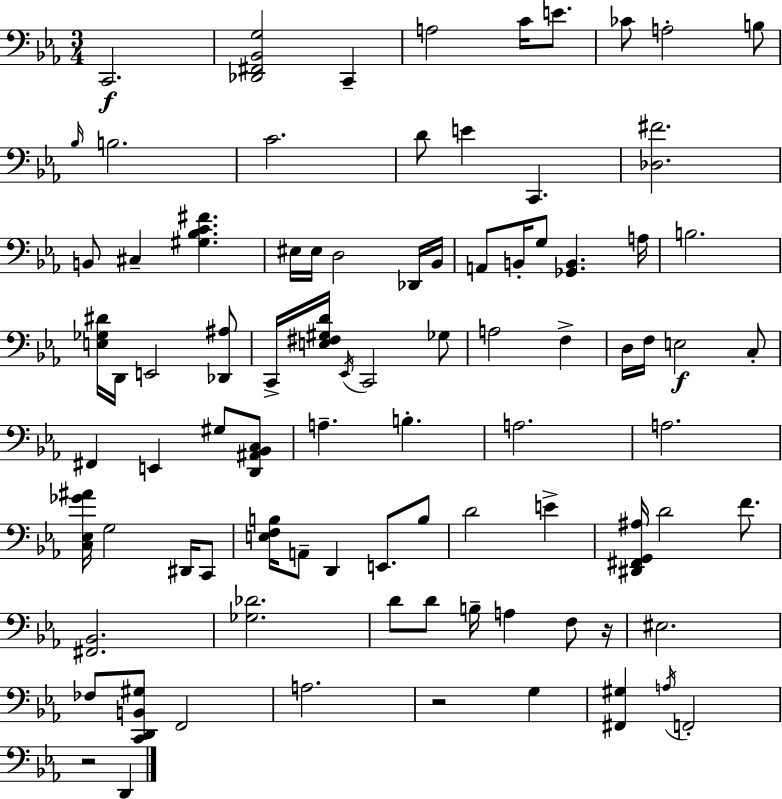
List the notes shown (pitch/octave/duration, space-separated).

C2/h. [Db2,F#2,Bb2,G3]/h C2/q A3/h C4/s E4/e. Cb4/e A3/h B3/e {Bb3/s} B3/h. C4/h. D4/e E4/q C2/q. [Db3,F#4]/h. B2/e C#3/q [G#3,Bb3,C4,F#4]/q. E#3/s E#3/s D3/h Db2/s Bb2/s A2/e B2/s G3/e [Gb2,B2]/q. A3/s B3/h. [E3,Gb3,D#4]/s D2/s E2/h [Db2,A#3]/e C2/s [E3,F#3,G#3,D4]/s {Eb2/s} C2/h Gb3/e A3/h F3/q D3/s F3/s E3/h C3/e F#2/q E2/q G#3/e [D2,A#2,Bb2,C3]/e A3/q. B3/q. A3/h. A3/h. [C3,Eb3,Gb4,A#4]/s G3/h D#2/s C2/e [E3,F3,B3]/s A2/e D2/q E2/e. B3/e D4/h E4/q [D#2,F#2,G2,A#3]/s D4/h F4/e. [F#2,Bb2]/h. [Gb3,Db4]/h. D4/e D4/e B3/s A3/q F3/e R/s E#3/h. Fb3/e [C2,D2,B2,G#3]/e F2/h A3/h. R/h G3/q [F#2,G#3]/q {A3/s} F2/h R/h D2/q